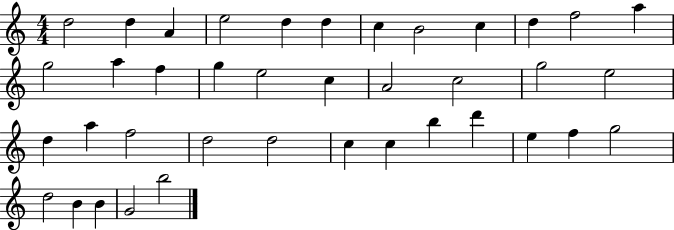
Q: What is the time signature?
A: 4/4